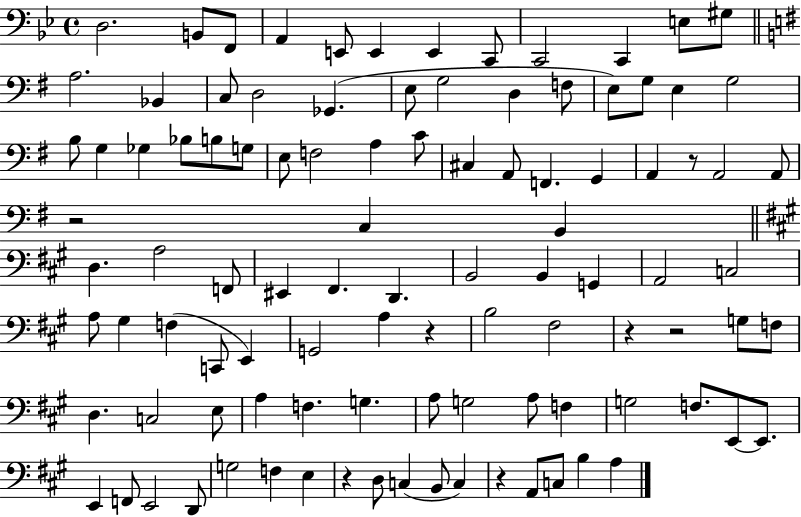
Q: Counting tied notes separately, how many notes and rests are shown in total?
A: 102